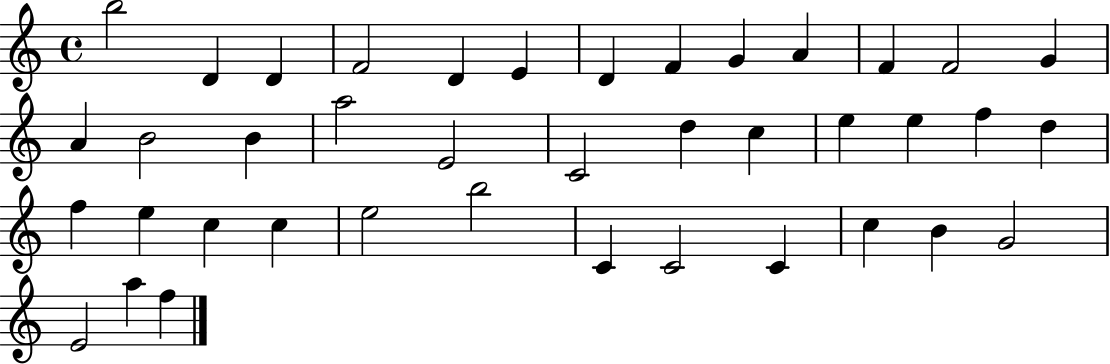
{
  \clef treble
  \time 4/4
  \defaultTimeSignature
  \key c \major
  b''2 d'4 d'4 | f'2 d'4 e'4 | d'4 f'4 g'4 a'4 | f'4 f'2 g'4 | \break a'4 b'2 b'4 | a''2 e'2 | c'2 d''4 c''4 | e''4 e''4 f''4 d''4 | \break f''4 e''4 c''4 c''4 | e''2 b''2 | c'4 c'2 c'4 | c''4 b'4 g'2 | \break e'2 a''4 f''4 | \bar "|."
}